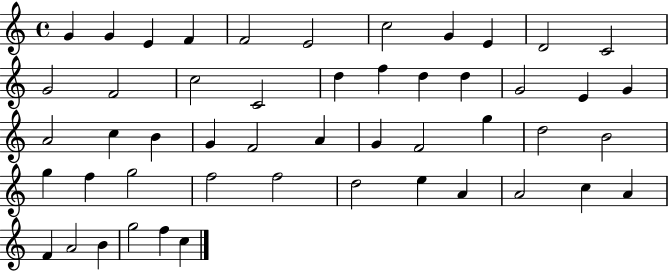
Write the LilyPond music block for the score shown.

{
  \clef treble
  \time 4/4
  \defaultTimeSignature
  \key c \major
  g'4 g'4 e'4 f'4 | f'2 e'2 | c''2 g'4 e'4 | d'2 c'2 | \break g'2 f'2 | c''2 c'2 | d''4 f''4 d''4 d''4 | g'2 e'4 g'4 | \break a'2 c''4 b'4 | g'4 f'2 a'4 | g'4 f'2 g''4 | d''2 b'2 | \break g''4 f''4 g''2 | f''2 f''2 | d''2 e''4 a'4 | a'2 c''4 a'4 | \break f'4 a'2 b'4 | g''2 f''4 c''4 | \bar "|."
}